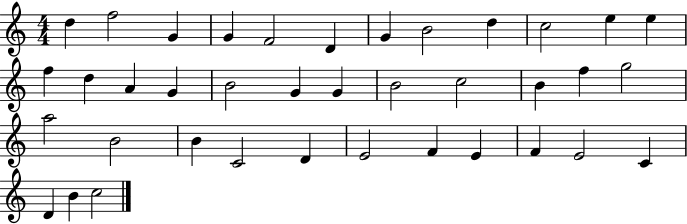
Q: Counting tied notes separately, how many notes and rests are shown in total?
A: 38